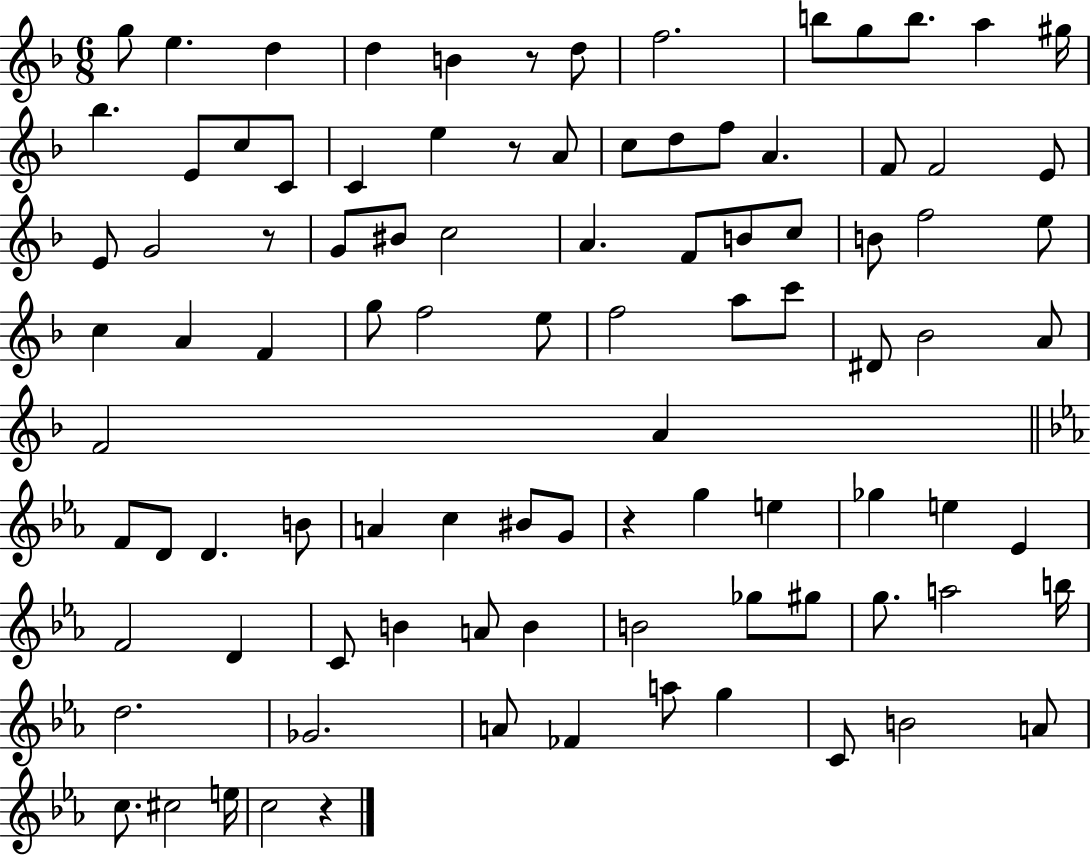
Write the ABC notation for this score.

X:1
T:
M:6/8
L:1/8
K:F
g e3 d2 | d2 =B2 z d | f6 | =b g =b3/2 a2 ^g/2 |
b3 E c C | C2 e2 z A | c d f A3 | F F4 E |
E G4 z | G ^B c4 | A3 F =B c | =B f4 e |
c2 A2 F2 | g f4 e | f4 a c' | ^D B4 A |
F4 A2 ||
K:Cm
F D D3 =B | =A2 c2 ^B G | z2 g2 =e2 | _g2 =e2 _E2 |
F4 D2 | C =B2 =A =B2 | =B4 _g ^g | g3/2 =a4 =b/2 |
d6 | _G6 | =A _F2 =a g2 | C =B4 =A |
c3/2 ^c4 =e/2 | c4 z2 |]